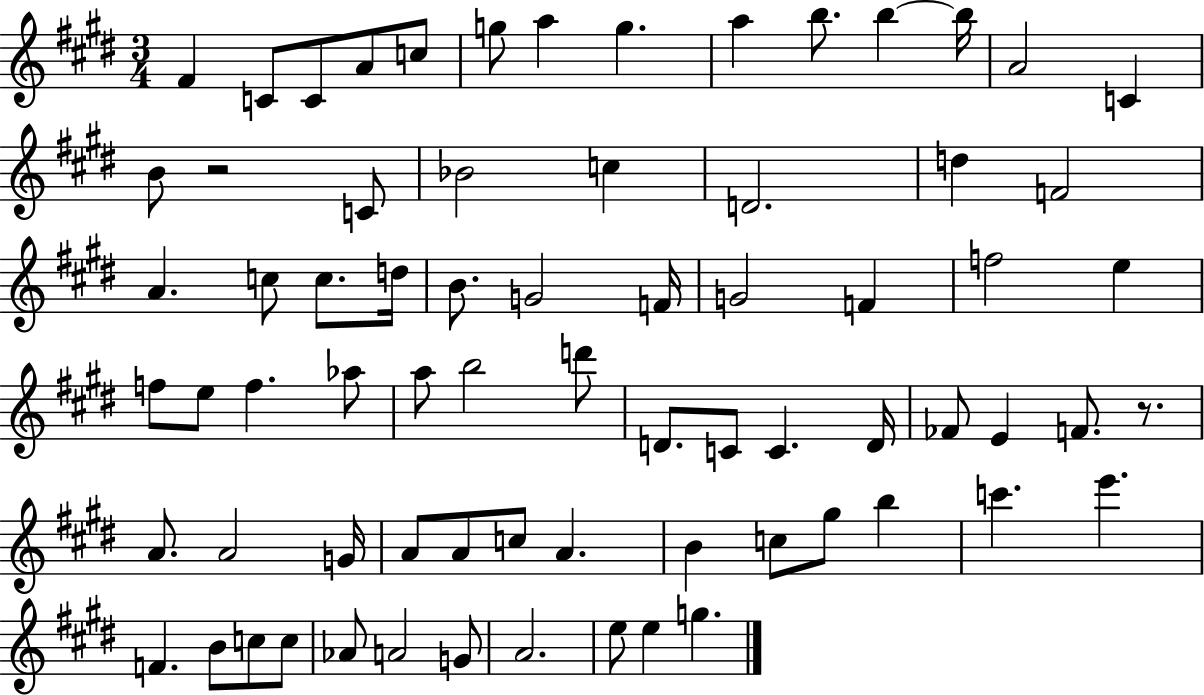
X:1
T:
M:3/4
L:1/8
K:E
F2 =C =C A =c | =g a2 =g3 | a2 b3/2 b2- b/2 | A4 =C2 |
B z4 =C | _B4 =c2 | =D6 | =d2 =F4 |
A3 =c =c3/2 =d/2 | B3/2 =G4 =F/2 | =G4 =F2 | =f4 e2 |
=f e =f3 _a | a b4 =d' | =D3/2 =C =C3 =D/2 | _F E2 =F3/2 z3/2 |
A3/2 A4 =G/2 | A A =c A3 | B2 =c g b2 | =c'3 e'3 |
=F3 B =c =c | _A =A4 =G | A6 | e e2 =g3 |]